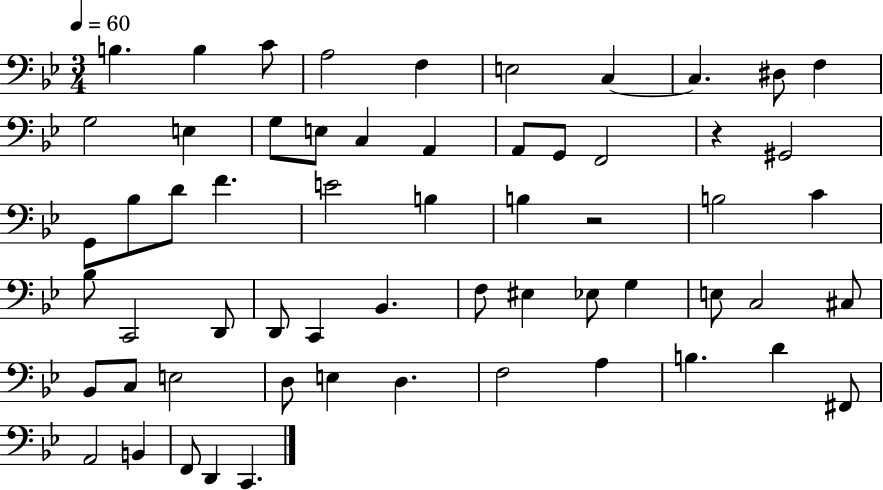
X:1
T:
M:3/4
L:1/8
Q:1/4=60
K:Bb clef=bass
=B,3 =B,2 C | A,4 F,2 | =E,4 C,2- | C,3 ^D, F,2 |
G,4 =E,2 | G, =E, C,2 A,,2 | A,, G,, F,,4 | z2 ^G,,4 |
G,, B, D F3 | =E4 =B,2 | =B,2 z4 | =B,4 C2 |
B, C,,4 D,, | D,, C,,2 B,,3 | F, ^E,2 _E, G,2 | =E, C,4 ^C, |
B,, C, =E,4 | D, =E,2 D,3 | F,4 A,2 | =B,3 D2 ^F,, |
A,,4 =B,,2 | F,, D,,2 C,,3 |]